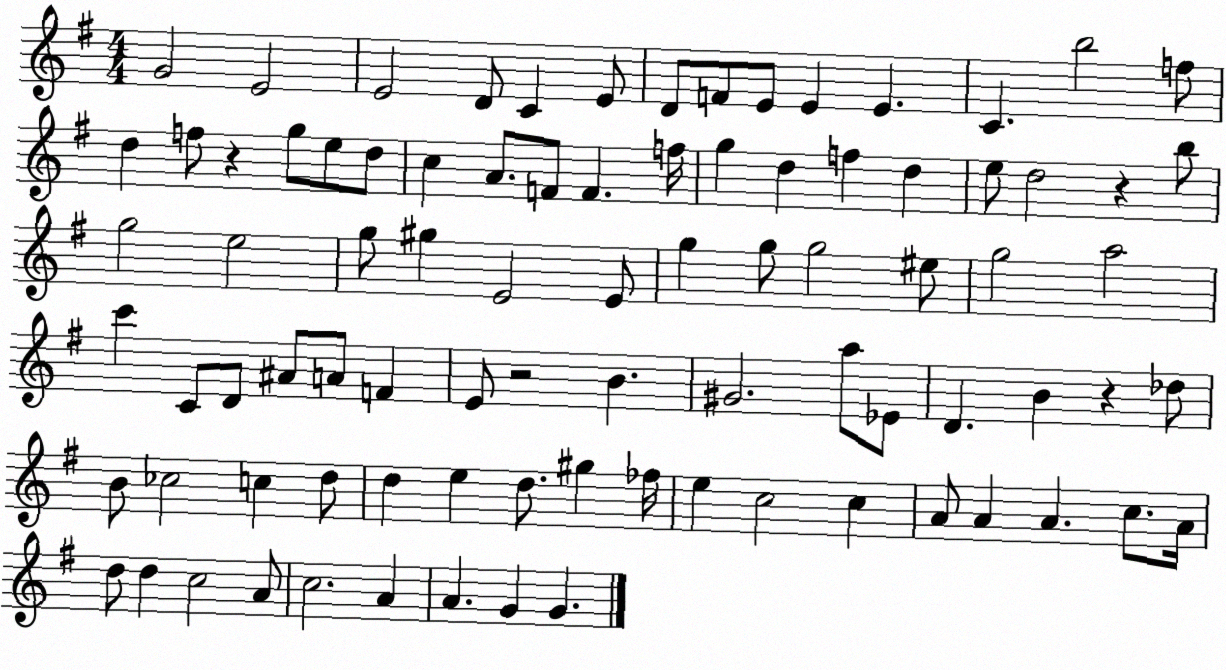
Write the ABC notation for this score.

X:1
T:
M:4/4
L:1/8
K:G
G4 E4 | E4 D C2 E | D =F E E2 E3 | C3 b4 =f |
d2 =f z2 g e d | c2 A3/2 =F =F3 =f/2 | g2 d2 =f2 d2 | e d4 z2 b |
g4 e4 | g ^g2 E4 E | g2 g g4 ^e | g4 a4 |
c'2 C D ^A =A =F2 | E z4 B3 | ^G6 a _E | D3 B2 z2 _d |
B _c4 =c2 d | d2 e2 d3/2 ^g2 _f/2 | e2 c4 c2 | A A2 A3 c3/2 A/2 |
d d2 c4 A | c6 A2 | A3 G2 G3 |]